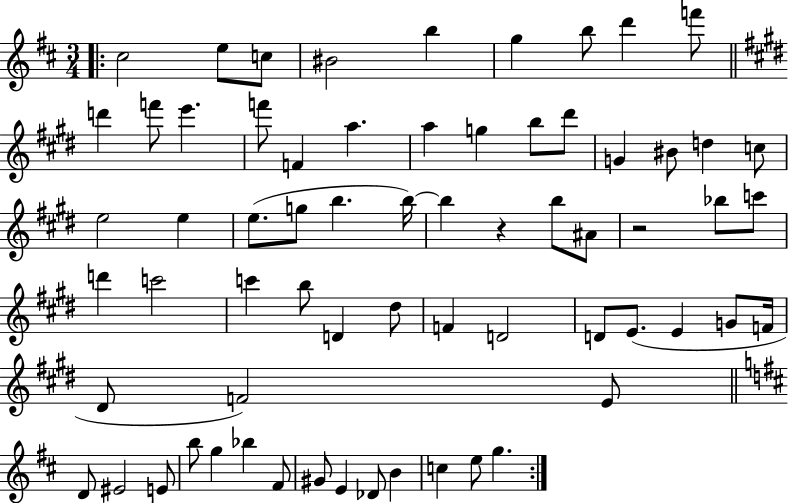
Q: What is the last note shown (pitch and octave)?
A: G5